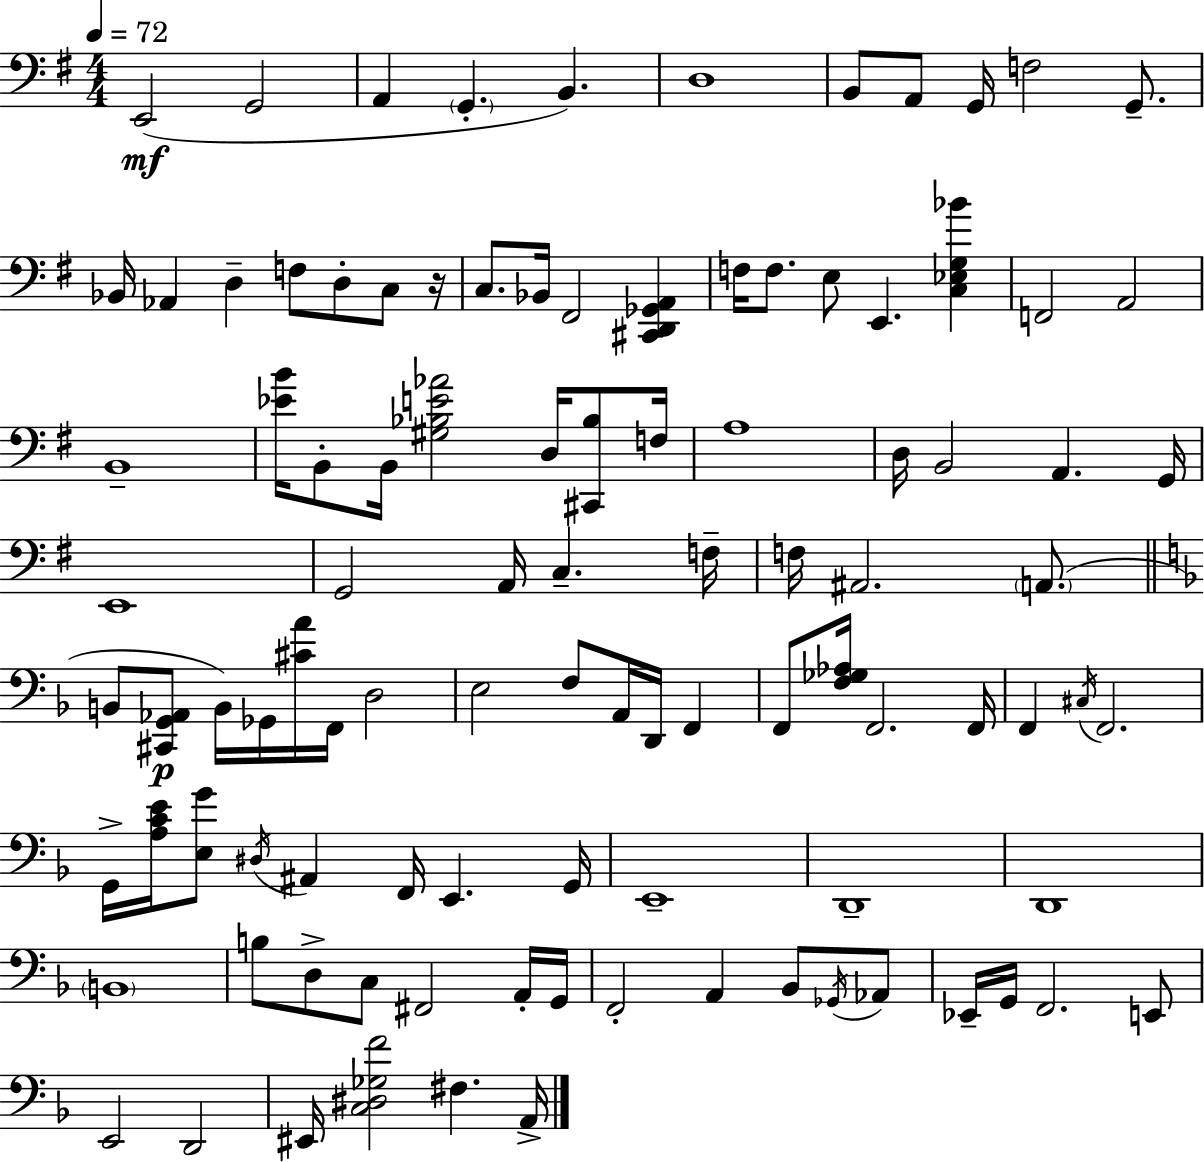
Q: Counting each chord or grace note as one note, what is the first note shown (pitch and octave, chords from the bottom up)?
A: E2